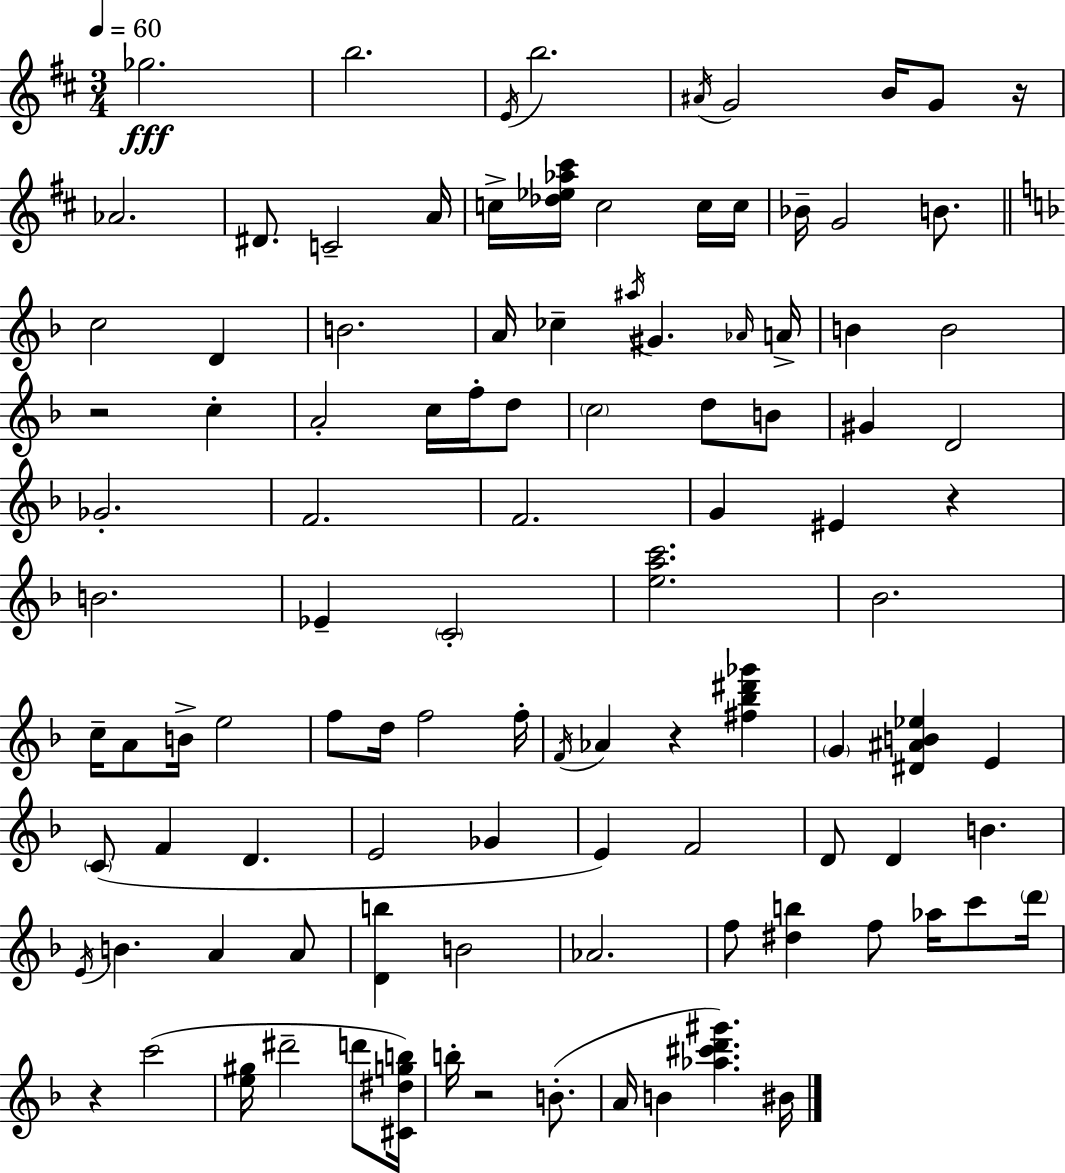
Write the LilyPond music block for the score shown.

{
  \clef treble
  \numericTimeSignature
  \time 3/4
  \key d \major
  \tempo 4 = 60
  ges''2.\fff | b''2. | \acciaccatura { e'16 } b''2. | \acciaccatura { ais'16 } g'2 b'16 g'8 r16 | \break aes'2. | dis'8. c'2-- a'16 | c''16-> <des'' ees'' aes'' cis'''>16 c''2 c''16 c''16 | bes'16-- g'2 b'8. | \break \bar "||" \break \key f \major c''2 d'4 | b'2. | a'16 ces''4-- \acciaccatura { ais''16 } gis'4. \grace { aes'16 } a'16-> | b'4 b'2 | \break r2 c''4-. | a'2-. c''16 f''16-. d''8 | \parenthesize c''2 d''8 b'8 | gis'4 d'2 | \break ges'2.-. | f'2. | f'2. | g'4 eis'4 r4 | \break b'2. | ees'4-- \parenthesize c'2-. | <e'' a'' c'''>2. | bes'2. | \break c''16-- a'8 b'16-> e''2 | f''8 d''16 f''2 f''16-. | \acciaccatura { f'16 } aes'4 r4 <fis'' bes'' dis''' ges'''>4 | \parenthesize g'4 <dis' ais' b' ees''>4 e'4 | \break \parenthesize c'8( f'4 d'4. | e'2 ges'4 | e'4) f'2 | d'8 d'4 b'4. | \break \acciaccatura { e'16 } b'4. a'4 a'8 | <d' b''>4 b'2 | aes'2. | f''8 <dis'' b''>4 f''8 aes''16 c'''8 \parenthesize d'''16 | \break r4 c'''2( | <e'' gis''>16 dis'''2-- d'''8 <cis' dis'' g'' b''>16) | b''16-. r2 b'8.-.( | a'16 b'4 <aes'' cis''' d''' gis'''>4.) bis'16 | \break \bar "|."
}